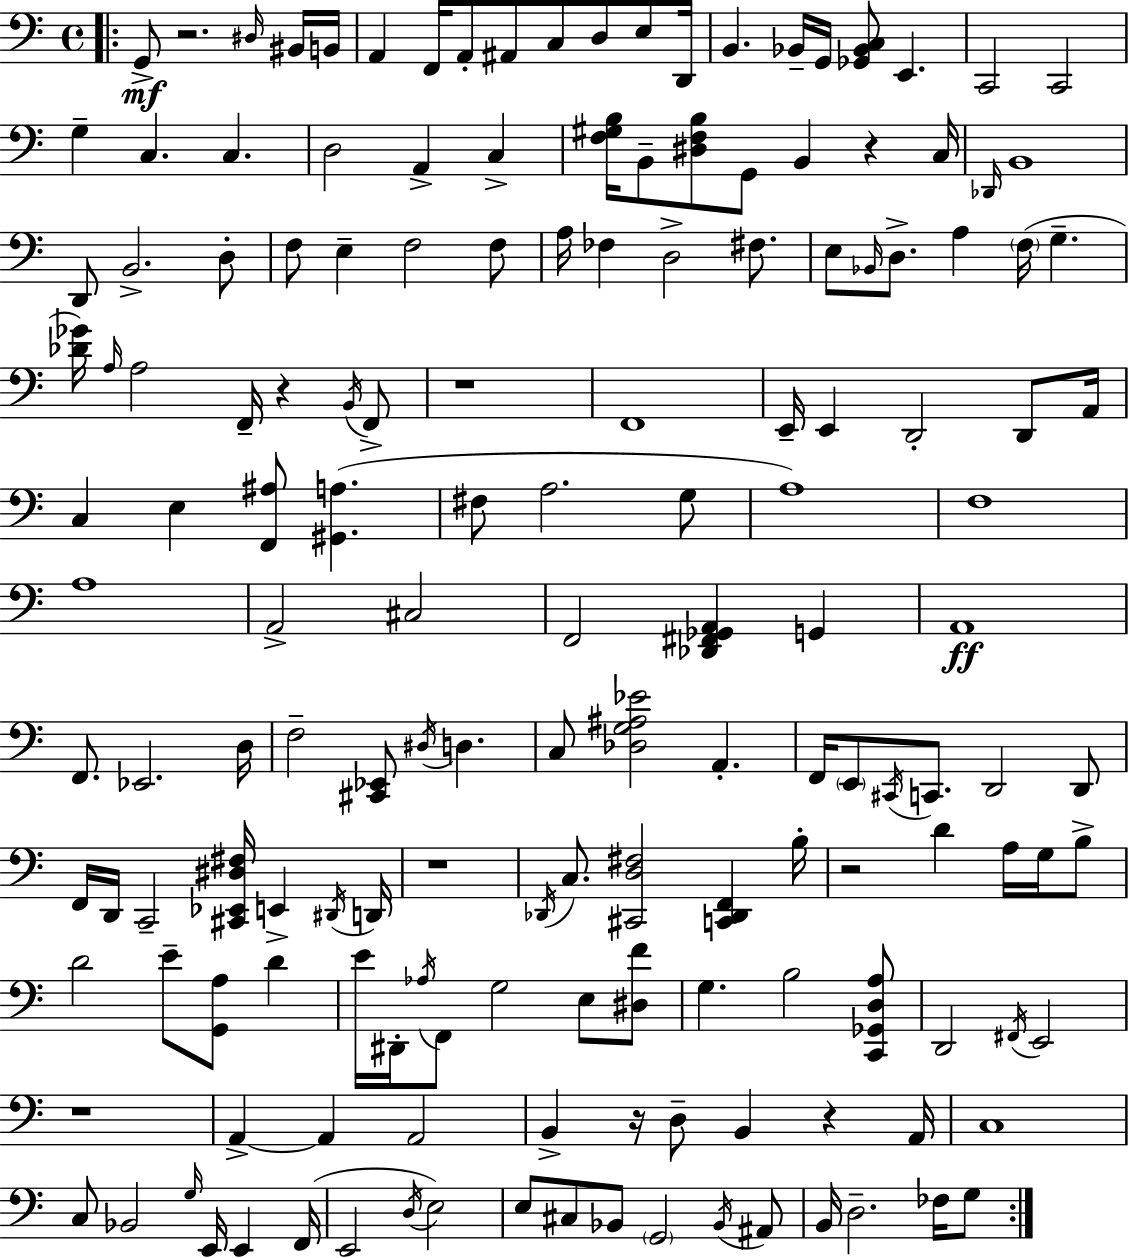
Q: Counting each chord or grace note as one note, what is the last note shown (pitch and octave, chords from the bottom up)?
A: G3